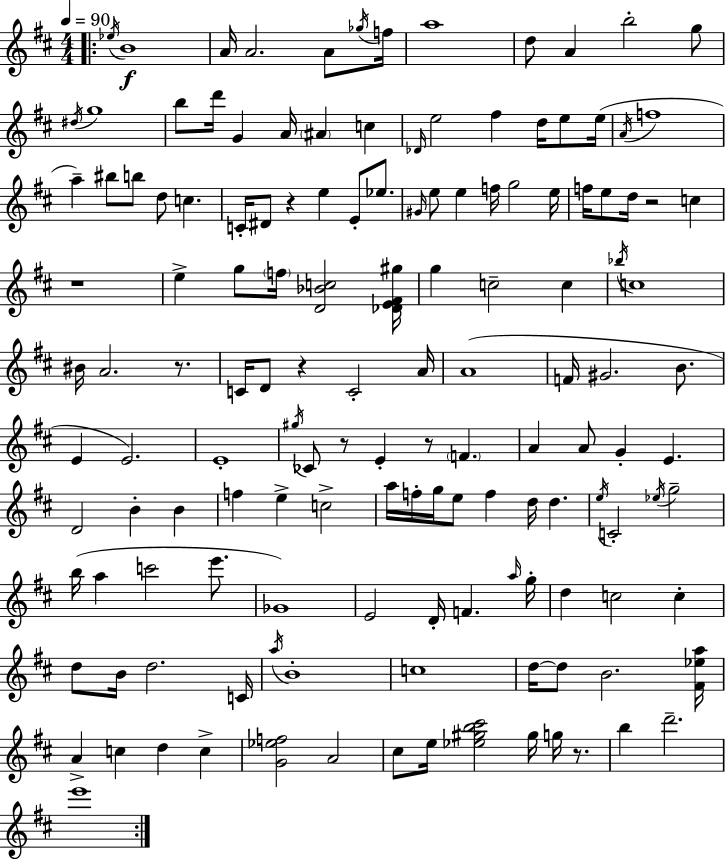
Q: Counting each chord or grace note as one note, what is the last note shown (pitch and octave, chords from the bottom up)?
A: E6